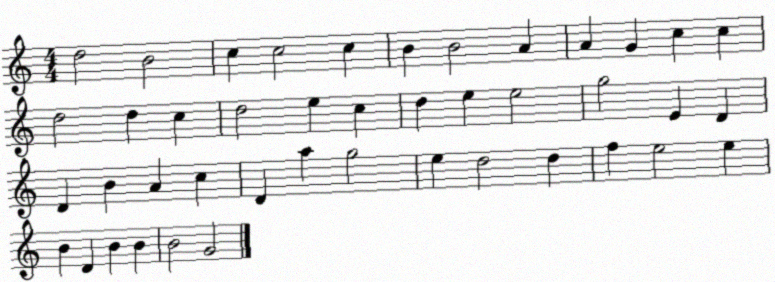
X:1
T:
M:4/4
L:1/8
K:C
d4 B4 | c2 c4 c2 | B2 B4 A2 | A2 G2 c2 c2 |
d4 d2 c2 | d4 e2 c2 | d2 e2 e4 | g4 E2 D2 |
D2 B2 A2 c2 | D2 a2 g4 | e2 d4 d2 | f2 e4 e2 |
B2 D2 B2 B2 | B4 G4 |]